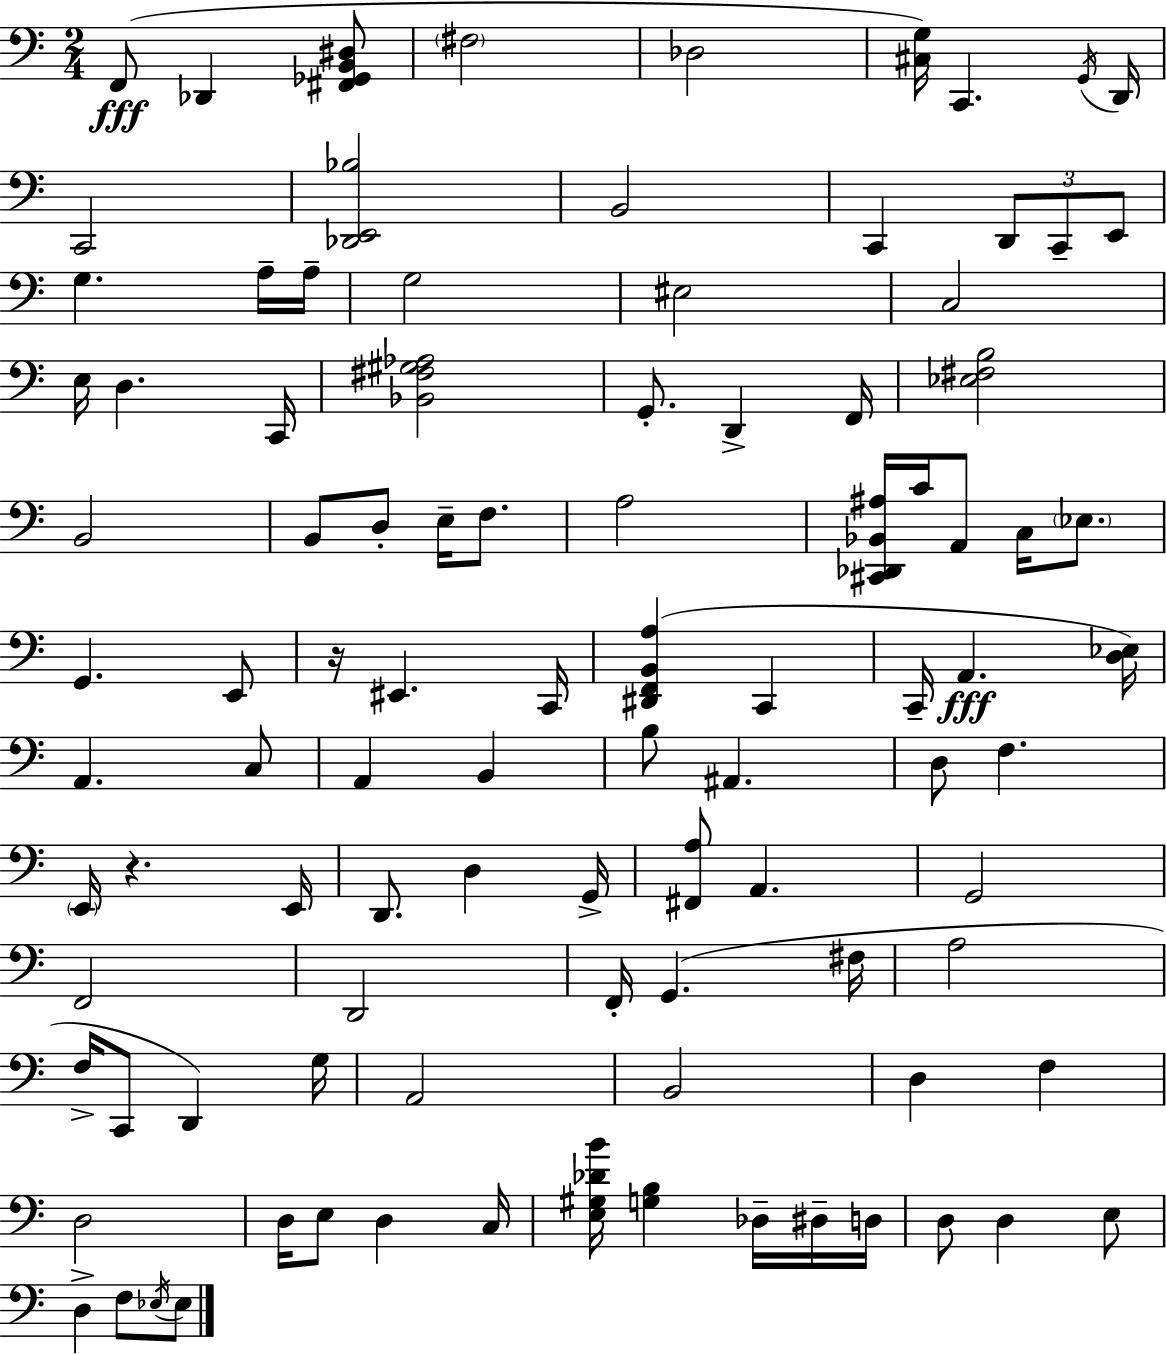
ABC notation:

X:1
T:
M:2/4
L:1/8
K:C clef=bass
(!fff!F,, _D,,2 [^F,,_G,,B,,^D,] | ^F,4 | _D,4 | [^C,G,]/2) =C,,3 {/G,,/2} D,,/2 |
C,,4 | [_D,,E,,_B,]4 | B,,4 | C,,2 (3D,, !tenuto!C,, E,, |
G,3 !tenuto!A,/2 !tenuto!A,/2 | G,4 | ^E,4 | C,4 |
E,/2 D,3 C,,/2 | [_B,,^F,^G,_A,]4 | .G,,3/2 !accent!D,,2 F,,/2 | [_E,^F,B,]4 |
B,,4 | B,, .D, !tenuto!E,/2 F,3/2 | A,4 | [^C,,_D,,_B,,^A,]/2 =C/2 =A,, =C,/2 _E,3/2 |
G,,3 E,, | z/2 ^E,,3 C,,/2 | ([^D,,F,,B,,A,]2 C,,2 | !tenuto!C,,/2 !fff!A,,3 [D,_E,]/2) |
A,,3 C, | A,,2 B,,2 | B, ^A,,3 | D, F,3 |
E,,/2 z3 E,,/2 | D,,3/2 D,2 !accent!G,,/2 | [^F,,A,] A,,3 | G,,4 |
F,,4 | D,,4 | .F,,/2 (G,,3 ^F,/2 | A,4 |
!accent!F,/2 C,, D,,2) G,/2 | A,,4 | B,,4 | D,2 F,2 |
D,4 | D,/2 E, D,2 C,/2 | [E,^G,_DB]/2 [=G,B,]2 !tenuto!_D,/2 !tenuto!^D,/2 =D,/2 | D, D,2 E, |
!accent!D,2 F, {/_E,/2} _E, |]